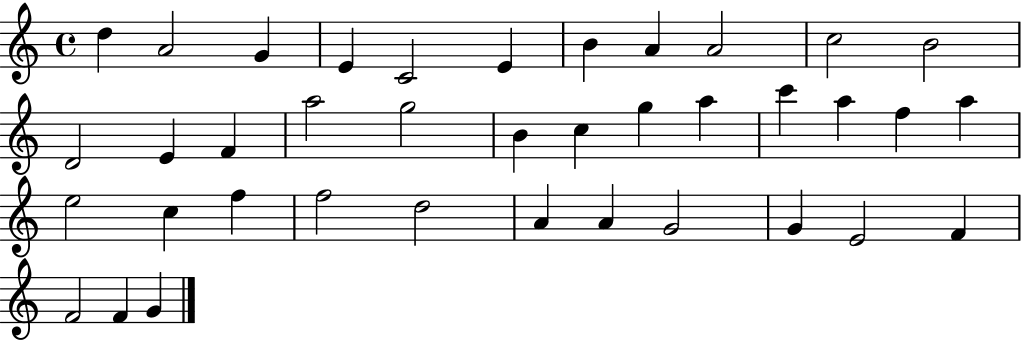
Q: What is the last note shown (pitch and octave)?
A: G4